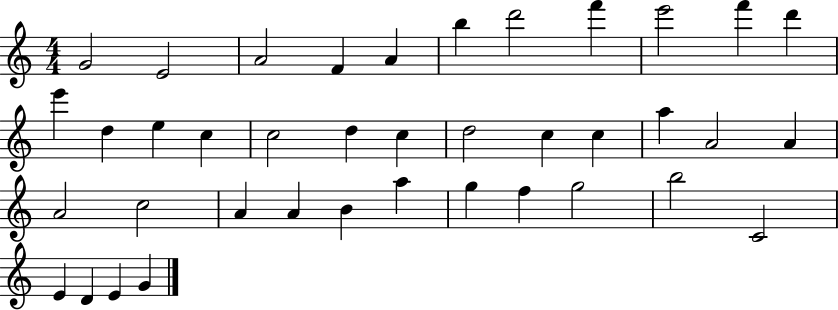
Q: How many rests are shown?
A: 0